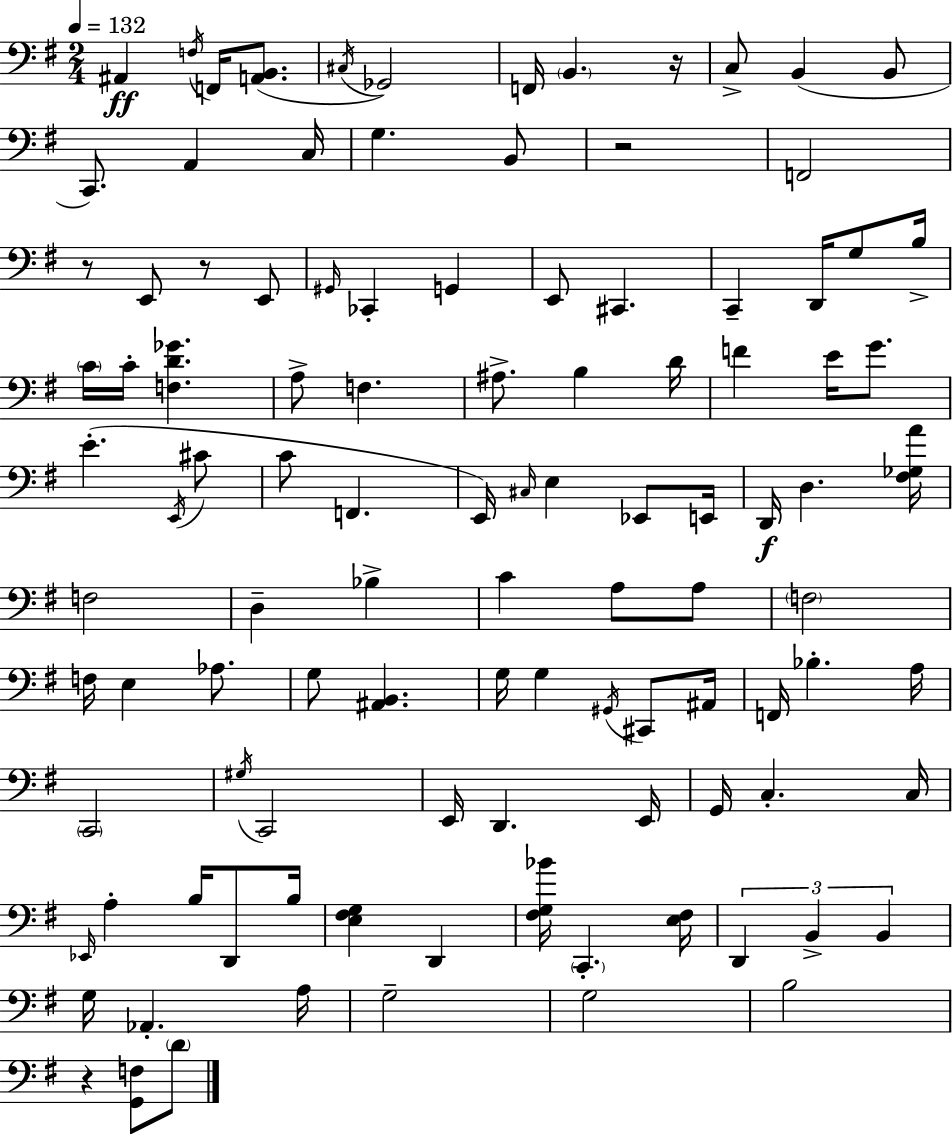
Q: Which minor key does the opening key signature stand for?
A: E minor